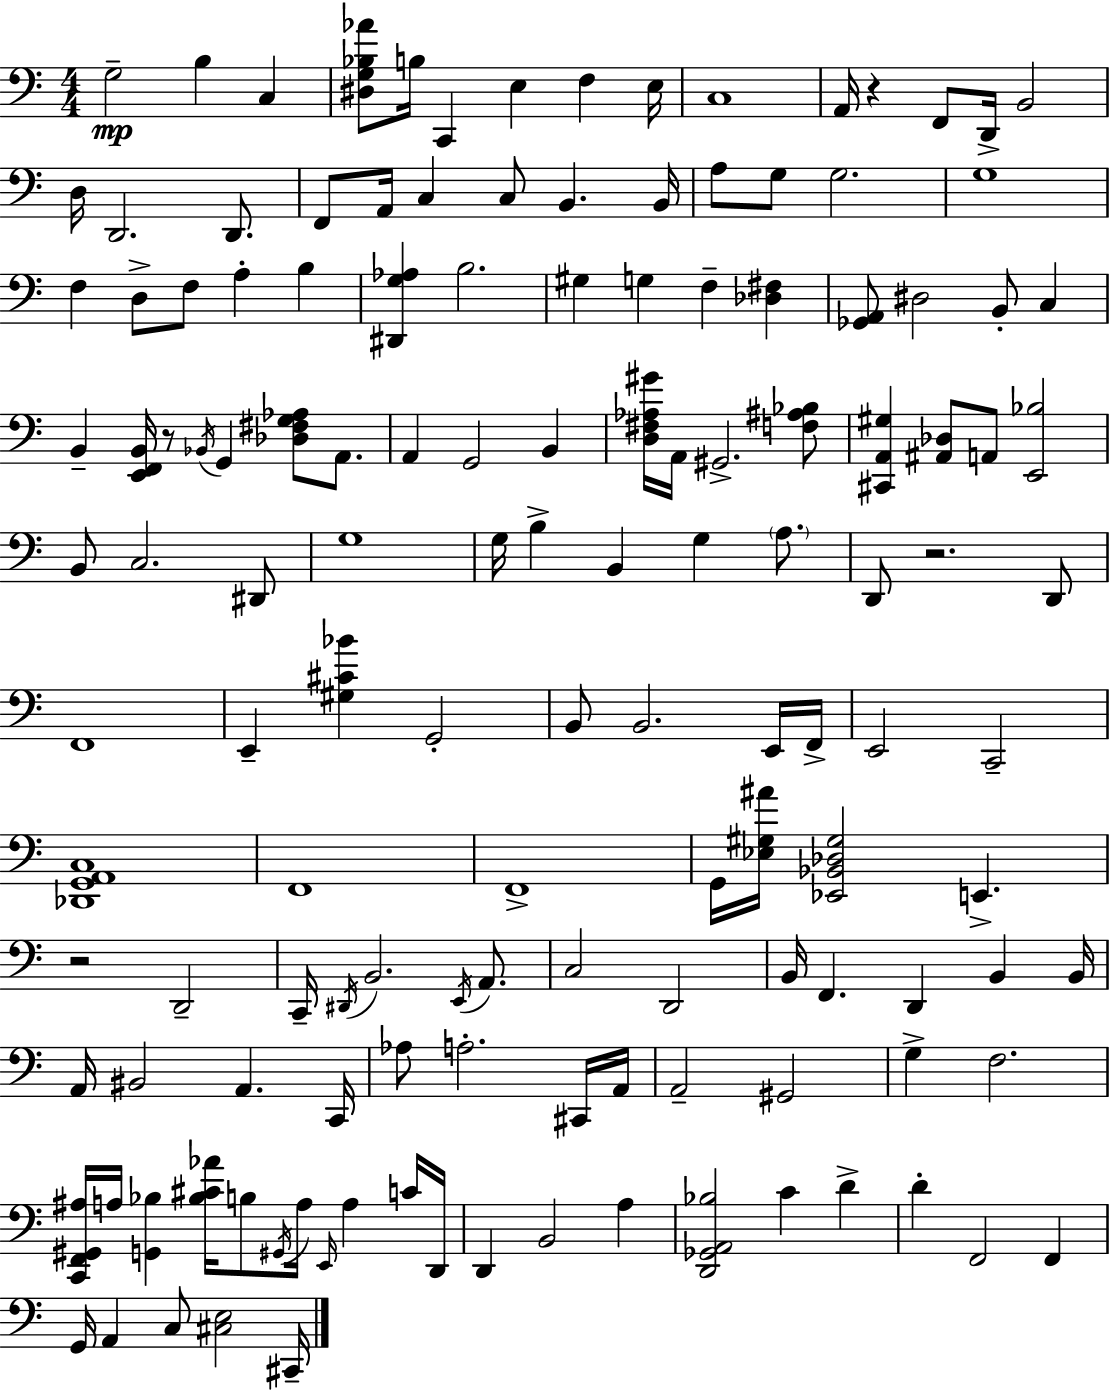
G3/h B3/q C3/q [D#3,G3,Bb3,Ab4]/e B3/s C2/q E3/q F3/q E3/s C3/w A2/s R/q F2/e D2/s B2/h D3/s D2/h. D2/e. F2/e A2/s C3/q C3/e B2/q. B2/s A3/e G3/e G3/h. G3/w F3/q D3/e F3/e A3/q B3/q [D#2,G3,Ab3]/q B3/h. G#3/q G3/q F3/q [Db3,F#3]/q [Gb2,A2]/e D#3/h B2/e C3/q B2/q [E2,F2,B2]/s R/e {Bb2/s} G2/q [Db3,F#3,G3,Ab3]/e A2/e. A2/q G2/h B2/q [D3,F#3,Ab3,G#4]/s A2/s G#2/h. [F3,A#3,Bb3]/e [C#2,A2,G#3]/q [A#2,Db3]/e A2/e [E2,Bb3]/h B2/e C3/h. D#2/e G3/w G3/s B3/q B2/q G3/q A3/e. D2/e R/h. D2/e F2/w E2/q [G#3,C#4,Bb4]/q G2/h B2/e B2/h. E2/s F2/s E2/h C2/h [Db2,G2,A2,C3]/w F2/w F2/w G2/s [Eb3,G#3,A#4]/s [Eb2,Bb2,Db3,G#3]/h E2/q. R/h D2/h C2/s {D#2/s} B2/h. {E2/s} A2/e. C3/h D2/h B2/s F2/q. D2/q B2/q B2/s A2/s B#2/h A2/q. C2/s Ab3/e A3/h. C#2/s A2/s A2/h G#2/h G3/q F3/h. [C2,F2,G#2,A#3]/s A3/s [G2,Bb3]/q [Bb3,C#4,Ab4]/s B3/e {G#2/s} A3/s {E2/s} A3/q C4/s D2/s D2/q B2/h A3/q [D2,Gb2,A2,Bb3]/h C4/q D4/q D4/q F2/h F2/q G2/s A2/q C3/e [C#3,E3]/h C#2/s